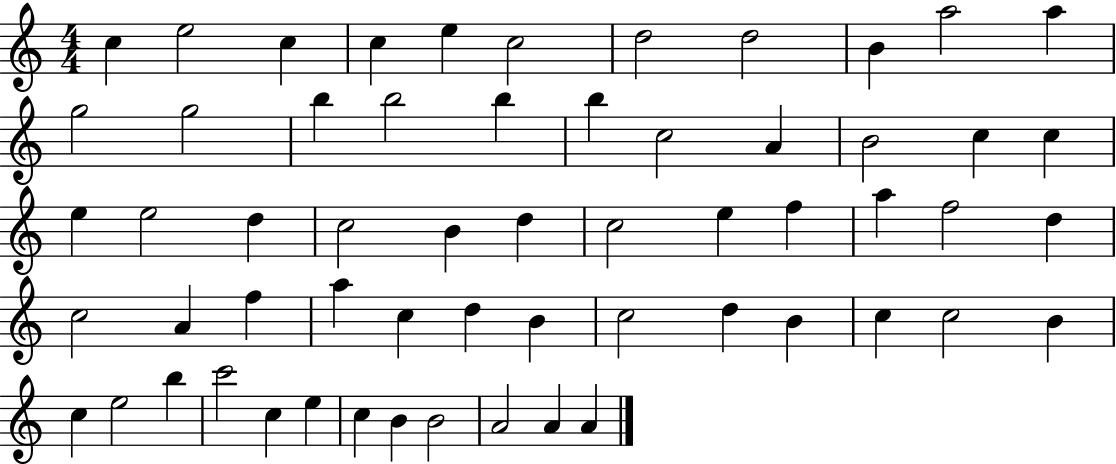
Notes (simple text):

C5/q E5/h C5/q C5/q E5/q C5/h D5/h D5/h B4/q A5/h A5/q G5/h G5/h B5/q B5/h B5/q B5/q C5/h A4/q B4/h C5/q C5/q E5/q E5/h D5/q C5/h B4/q D5/q C5/h E5/q F5/q A5/q F5/h D5/q C5/h A4/q F5/q A5/q C5/q D5/q B4/q C5/h D5/q B4/q C5/q C5/h B4/q C5/q E5/h B5/q C6/h C5/q E5/q C5/q B4/q B4/h A4/h A4/q A4/q